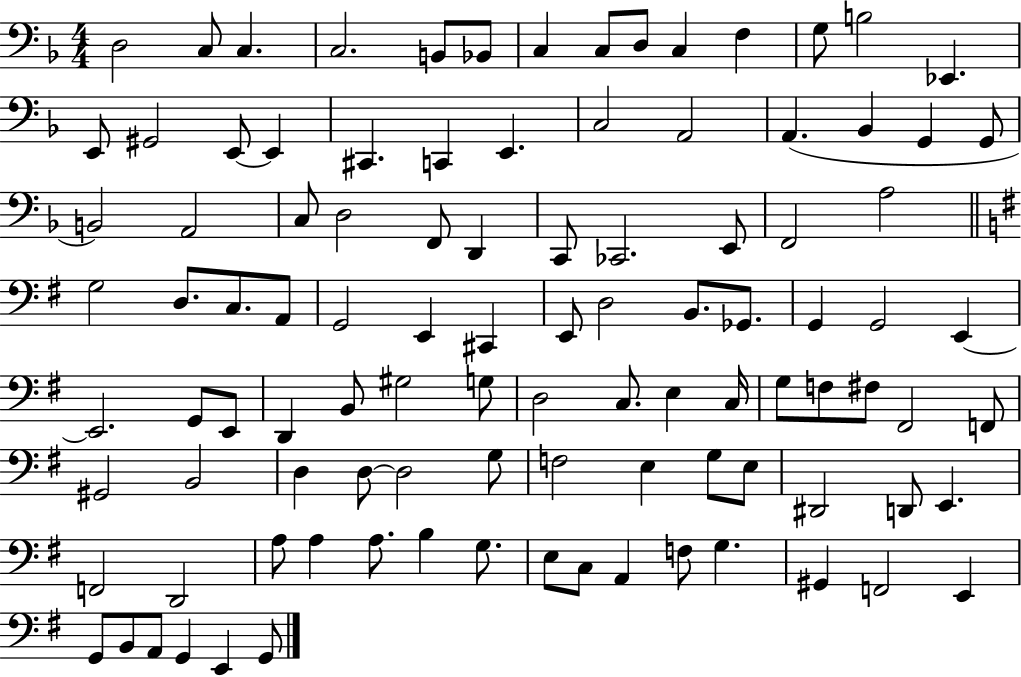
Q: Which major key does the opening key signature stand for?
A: F major